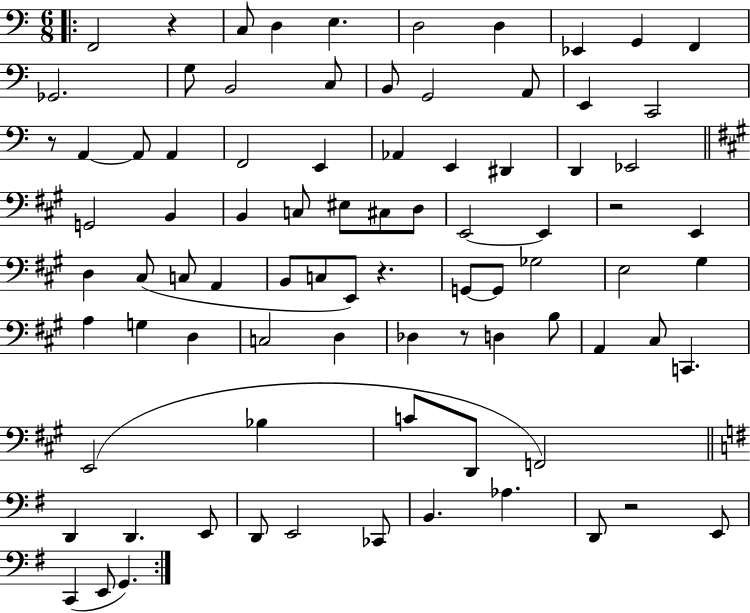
{
  \clef bass
  \numericTimeSignature
  \time 6/8
  \key c \major
  \repeat volta 2 { \bar ".|:" f,2 r4 | c8 d4 e4. | d2 d4 | ees,4 g,4 f,4 | \break ges,2. | g8 b,2 c8 | b,8 g,2 a,8 | e,4 c,2 | \break r8 a,4~ a,8 a,4 | f,2 e,4 | aes,4 e,4 dis,4 | d,4 ees,2 | \break \bar "||" \break \key a \major g,2 b,4 | b,4 c8 eis8 cis8 d8 | e,2~ e,4 | r2 e,4 | \break d4 cis8( c8 a,4 | b,8 c8 e,8) r4. | g,8~ g,8 ges2 | e2 gis4 | \break a4 g4 d4 | c2 d4 | des4 r8 d4 b8 | a,4 cis8 c,4. | \break e,2( bes4 | c'8 d,8 f,2) | \bar "||" \break \key g \major d,4 d,4. e,8 | d,8 e,2 ces,8 | b,4. aes4. | d,8 r2 e,8 | \break c,4( e,8 g,4.) | }
}